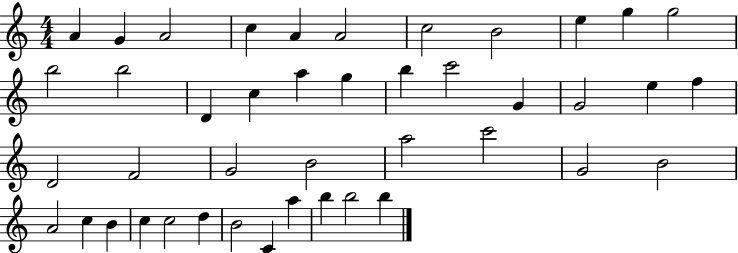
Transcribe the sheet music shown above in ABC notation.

X:1
T:
M:4/4
L:1/8
K:C
A2 G2 A4 | c2 A2 A4 | c4 B4 | e2 g2 g4 |
b4 b4 | D2 c2 a2 g2 | b2 c'4 G2 | G4 e2 f2 |
D4 F4 | G4 B4 | a4 c'4 | G4 B4 |
A4 c2 B2 | c2 c4 d2 | B4 C2 a2 | b2 b4 b2 |]